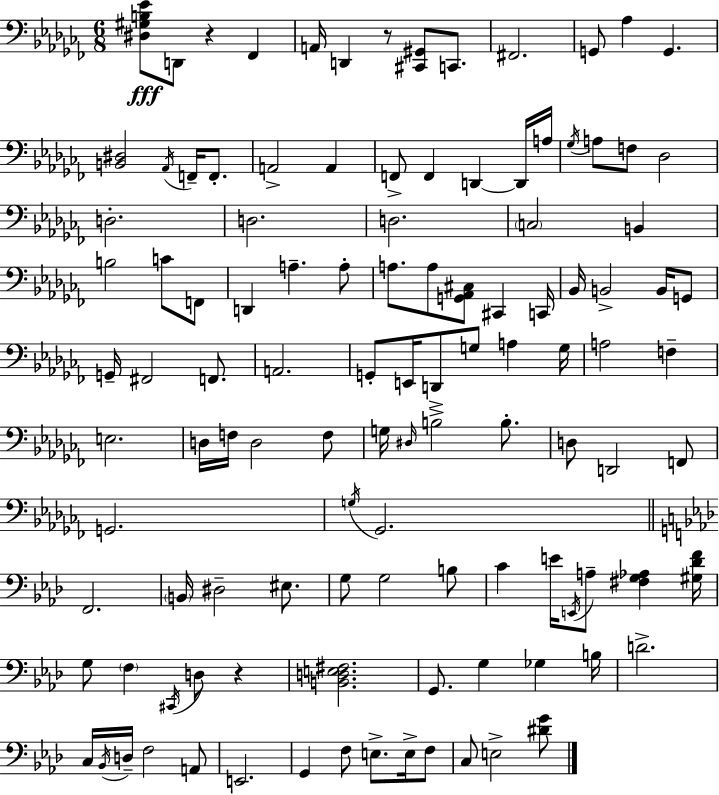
X:1
T:
M:6/8
L:1/8
K:Abm clef=bass
!fff![^D,^G,=B,E] =D,, z2 F,,2 | =A,,/2 =D,,2 z [^C,,^G,,] =C,,3/2 | ^F,,6 | =G,, A,2 =G,,3 |
[=B,,^D,]4 {/A,,/2} !tenuto!=F,,/2 .=F,,3/2 | !accent!=A,,4 =A,,2 | !accent!=F,, =F,,2 =D,,2- =D,,/2 =A,/2 | {/G,/2} =A, =F, D,4 |
.=D,6 | =D,6 | =D,6 | =C,4 =B,,2 |
=B,4 =C =F,, | =D,,2 !tenuto!=A,3 .=A, | =A,3/2 =A, [=G,,_A,,^C,] ^C,,2 =C,,/2 | B,,/2 !accent!=B,,4 =B,,/2 =G,, |
!tenuto!=G,,/2 ^F,,4 =F,,3/2 | =A,,6 | .=G,, =E,,/2 !accent!=D,, =G, =A,2 =G,/2 | =A,4 !tenuto!=F,2 |
=E,6 | =D,/2 =F,/2 =D,4 =F, | =G,/2 {^D,/2} !accent!=B,4 .=B,3/2 | =D, =D,,4 =F,, |
=G,,6 | {/=G,/2} _G,,6 ||
K:Ab clef=bass
F,,6 | =B,,/2 !tenuto!^D,4 ^E,3/2 | G, G,4 =B, | C2 =E/2 {/=E,,/2} !tenuto!=A, [^F,G,_A,]2 [^G,D=F]/2 |
G, F,2 {/^C,,/2} =D, z2 | [=B,,=D,=E,^F,]6 | G,,3/2 G,2 _G,2 =B,/2 | !accent!=D6 |
C,/2 {/B,,/2} !tenuto!=D,/2 F,4 =A,, | =E,,6 | G,,2 F, !accent!=E,3/2 !accent!=E,/2 F, | C, !accent!=E,4 [^DG] |]